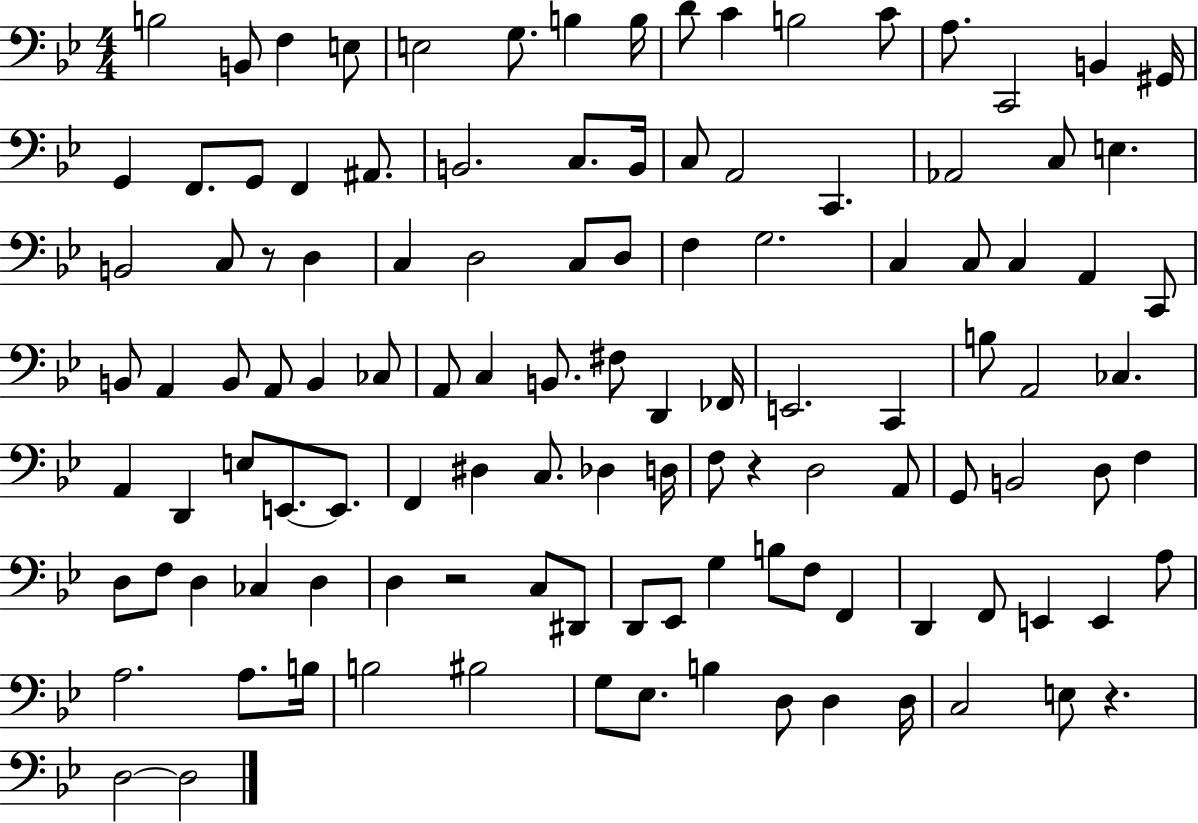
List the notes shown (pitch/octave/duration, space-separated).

B3/h B2/e F3/q E3/e E3/h G3/e. B3/q B3/s D4/e C4/q B3/h C4/e A3/e. C2/h B2/q G#2/s G2/q F2/e. G2/e F2/q A#2/e. B2/h. C3/e. B2/s C3/e A2/h C2/q. Ab2/h C3/e E3/q. B2/h C3/e R/e D3/q C3/q D3/h C3/e D3/e F3/q G3/h. C3/q C3/e C3/q A2/q C2/e B2/e A2/q B2/e A2/e B2/q Cb3/e A2/e C3/q B2/e. F#3/e D2/q Fb2/s E2/h. C2/q B3/e A2/h Cb3/q. A2/q D2/q E3/e E2/e. E2/e. F2/q D#3/q C3/e. Db3/q D3/s F3/e R/q D3/h A2/e G2/e B2/h D3/e F3/q D3/e F3/e D3/q Cb3/q D3/q D3/q R/h C3/e D#2/e D2/e Eb2/e G3/q B3/e F3/e F2/q D2/q F2/e E2/q E2/q A3/e A3/h. A3/e. B3/s B3/h B#3/h G3/e Eb3/e. B3/q D3/e D3/q D3/s C3/h E3/e R/q. D3/h D3/h